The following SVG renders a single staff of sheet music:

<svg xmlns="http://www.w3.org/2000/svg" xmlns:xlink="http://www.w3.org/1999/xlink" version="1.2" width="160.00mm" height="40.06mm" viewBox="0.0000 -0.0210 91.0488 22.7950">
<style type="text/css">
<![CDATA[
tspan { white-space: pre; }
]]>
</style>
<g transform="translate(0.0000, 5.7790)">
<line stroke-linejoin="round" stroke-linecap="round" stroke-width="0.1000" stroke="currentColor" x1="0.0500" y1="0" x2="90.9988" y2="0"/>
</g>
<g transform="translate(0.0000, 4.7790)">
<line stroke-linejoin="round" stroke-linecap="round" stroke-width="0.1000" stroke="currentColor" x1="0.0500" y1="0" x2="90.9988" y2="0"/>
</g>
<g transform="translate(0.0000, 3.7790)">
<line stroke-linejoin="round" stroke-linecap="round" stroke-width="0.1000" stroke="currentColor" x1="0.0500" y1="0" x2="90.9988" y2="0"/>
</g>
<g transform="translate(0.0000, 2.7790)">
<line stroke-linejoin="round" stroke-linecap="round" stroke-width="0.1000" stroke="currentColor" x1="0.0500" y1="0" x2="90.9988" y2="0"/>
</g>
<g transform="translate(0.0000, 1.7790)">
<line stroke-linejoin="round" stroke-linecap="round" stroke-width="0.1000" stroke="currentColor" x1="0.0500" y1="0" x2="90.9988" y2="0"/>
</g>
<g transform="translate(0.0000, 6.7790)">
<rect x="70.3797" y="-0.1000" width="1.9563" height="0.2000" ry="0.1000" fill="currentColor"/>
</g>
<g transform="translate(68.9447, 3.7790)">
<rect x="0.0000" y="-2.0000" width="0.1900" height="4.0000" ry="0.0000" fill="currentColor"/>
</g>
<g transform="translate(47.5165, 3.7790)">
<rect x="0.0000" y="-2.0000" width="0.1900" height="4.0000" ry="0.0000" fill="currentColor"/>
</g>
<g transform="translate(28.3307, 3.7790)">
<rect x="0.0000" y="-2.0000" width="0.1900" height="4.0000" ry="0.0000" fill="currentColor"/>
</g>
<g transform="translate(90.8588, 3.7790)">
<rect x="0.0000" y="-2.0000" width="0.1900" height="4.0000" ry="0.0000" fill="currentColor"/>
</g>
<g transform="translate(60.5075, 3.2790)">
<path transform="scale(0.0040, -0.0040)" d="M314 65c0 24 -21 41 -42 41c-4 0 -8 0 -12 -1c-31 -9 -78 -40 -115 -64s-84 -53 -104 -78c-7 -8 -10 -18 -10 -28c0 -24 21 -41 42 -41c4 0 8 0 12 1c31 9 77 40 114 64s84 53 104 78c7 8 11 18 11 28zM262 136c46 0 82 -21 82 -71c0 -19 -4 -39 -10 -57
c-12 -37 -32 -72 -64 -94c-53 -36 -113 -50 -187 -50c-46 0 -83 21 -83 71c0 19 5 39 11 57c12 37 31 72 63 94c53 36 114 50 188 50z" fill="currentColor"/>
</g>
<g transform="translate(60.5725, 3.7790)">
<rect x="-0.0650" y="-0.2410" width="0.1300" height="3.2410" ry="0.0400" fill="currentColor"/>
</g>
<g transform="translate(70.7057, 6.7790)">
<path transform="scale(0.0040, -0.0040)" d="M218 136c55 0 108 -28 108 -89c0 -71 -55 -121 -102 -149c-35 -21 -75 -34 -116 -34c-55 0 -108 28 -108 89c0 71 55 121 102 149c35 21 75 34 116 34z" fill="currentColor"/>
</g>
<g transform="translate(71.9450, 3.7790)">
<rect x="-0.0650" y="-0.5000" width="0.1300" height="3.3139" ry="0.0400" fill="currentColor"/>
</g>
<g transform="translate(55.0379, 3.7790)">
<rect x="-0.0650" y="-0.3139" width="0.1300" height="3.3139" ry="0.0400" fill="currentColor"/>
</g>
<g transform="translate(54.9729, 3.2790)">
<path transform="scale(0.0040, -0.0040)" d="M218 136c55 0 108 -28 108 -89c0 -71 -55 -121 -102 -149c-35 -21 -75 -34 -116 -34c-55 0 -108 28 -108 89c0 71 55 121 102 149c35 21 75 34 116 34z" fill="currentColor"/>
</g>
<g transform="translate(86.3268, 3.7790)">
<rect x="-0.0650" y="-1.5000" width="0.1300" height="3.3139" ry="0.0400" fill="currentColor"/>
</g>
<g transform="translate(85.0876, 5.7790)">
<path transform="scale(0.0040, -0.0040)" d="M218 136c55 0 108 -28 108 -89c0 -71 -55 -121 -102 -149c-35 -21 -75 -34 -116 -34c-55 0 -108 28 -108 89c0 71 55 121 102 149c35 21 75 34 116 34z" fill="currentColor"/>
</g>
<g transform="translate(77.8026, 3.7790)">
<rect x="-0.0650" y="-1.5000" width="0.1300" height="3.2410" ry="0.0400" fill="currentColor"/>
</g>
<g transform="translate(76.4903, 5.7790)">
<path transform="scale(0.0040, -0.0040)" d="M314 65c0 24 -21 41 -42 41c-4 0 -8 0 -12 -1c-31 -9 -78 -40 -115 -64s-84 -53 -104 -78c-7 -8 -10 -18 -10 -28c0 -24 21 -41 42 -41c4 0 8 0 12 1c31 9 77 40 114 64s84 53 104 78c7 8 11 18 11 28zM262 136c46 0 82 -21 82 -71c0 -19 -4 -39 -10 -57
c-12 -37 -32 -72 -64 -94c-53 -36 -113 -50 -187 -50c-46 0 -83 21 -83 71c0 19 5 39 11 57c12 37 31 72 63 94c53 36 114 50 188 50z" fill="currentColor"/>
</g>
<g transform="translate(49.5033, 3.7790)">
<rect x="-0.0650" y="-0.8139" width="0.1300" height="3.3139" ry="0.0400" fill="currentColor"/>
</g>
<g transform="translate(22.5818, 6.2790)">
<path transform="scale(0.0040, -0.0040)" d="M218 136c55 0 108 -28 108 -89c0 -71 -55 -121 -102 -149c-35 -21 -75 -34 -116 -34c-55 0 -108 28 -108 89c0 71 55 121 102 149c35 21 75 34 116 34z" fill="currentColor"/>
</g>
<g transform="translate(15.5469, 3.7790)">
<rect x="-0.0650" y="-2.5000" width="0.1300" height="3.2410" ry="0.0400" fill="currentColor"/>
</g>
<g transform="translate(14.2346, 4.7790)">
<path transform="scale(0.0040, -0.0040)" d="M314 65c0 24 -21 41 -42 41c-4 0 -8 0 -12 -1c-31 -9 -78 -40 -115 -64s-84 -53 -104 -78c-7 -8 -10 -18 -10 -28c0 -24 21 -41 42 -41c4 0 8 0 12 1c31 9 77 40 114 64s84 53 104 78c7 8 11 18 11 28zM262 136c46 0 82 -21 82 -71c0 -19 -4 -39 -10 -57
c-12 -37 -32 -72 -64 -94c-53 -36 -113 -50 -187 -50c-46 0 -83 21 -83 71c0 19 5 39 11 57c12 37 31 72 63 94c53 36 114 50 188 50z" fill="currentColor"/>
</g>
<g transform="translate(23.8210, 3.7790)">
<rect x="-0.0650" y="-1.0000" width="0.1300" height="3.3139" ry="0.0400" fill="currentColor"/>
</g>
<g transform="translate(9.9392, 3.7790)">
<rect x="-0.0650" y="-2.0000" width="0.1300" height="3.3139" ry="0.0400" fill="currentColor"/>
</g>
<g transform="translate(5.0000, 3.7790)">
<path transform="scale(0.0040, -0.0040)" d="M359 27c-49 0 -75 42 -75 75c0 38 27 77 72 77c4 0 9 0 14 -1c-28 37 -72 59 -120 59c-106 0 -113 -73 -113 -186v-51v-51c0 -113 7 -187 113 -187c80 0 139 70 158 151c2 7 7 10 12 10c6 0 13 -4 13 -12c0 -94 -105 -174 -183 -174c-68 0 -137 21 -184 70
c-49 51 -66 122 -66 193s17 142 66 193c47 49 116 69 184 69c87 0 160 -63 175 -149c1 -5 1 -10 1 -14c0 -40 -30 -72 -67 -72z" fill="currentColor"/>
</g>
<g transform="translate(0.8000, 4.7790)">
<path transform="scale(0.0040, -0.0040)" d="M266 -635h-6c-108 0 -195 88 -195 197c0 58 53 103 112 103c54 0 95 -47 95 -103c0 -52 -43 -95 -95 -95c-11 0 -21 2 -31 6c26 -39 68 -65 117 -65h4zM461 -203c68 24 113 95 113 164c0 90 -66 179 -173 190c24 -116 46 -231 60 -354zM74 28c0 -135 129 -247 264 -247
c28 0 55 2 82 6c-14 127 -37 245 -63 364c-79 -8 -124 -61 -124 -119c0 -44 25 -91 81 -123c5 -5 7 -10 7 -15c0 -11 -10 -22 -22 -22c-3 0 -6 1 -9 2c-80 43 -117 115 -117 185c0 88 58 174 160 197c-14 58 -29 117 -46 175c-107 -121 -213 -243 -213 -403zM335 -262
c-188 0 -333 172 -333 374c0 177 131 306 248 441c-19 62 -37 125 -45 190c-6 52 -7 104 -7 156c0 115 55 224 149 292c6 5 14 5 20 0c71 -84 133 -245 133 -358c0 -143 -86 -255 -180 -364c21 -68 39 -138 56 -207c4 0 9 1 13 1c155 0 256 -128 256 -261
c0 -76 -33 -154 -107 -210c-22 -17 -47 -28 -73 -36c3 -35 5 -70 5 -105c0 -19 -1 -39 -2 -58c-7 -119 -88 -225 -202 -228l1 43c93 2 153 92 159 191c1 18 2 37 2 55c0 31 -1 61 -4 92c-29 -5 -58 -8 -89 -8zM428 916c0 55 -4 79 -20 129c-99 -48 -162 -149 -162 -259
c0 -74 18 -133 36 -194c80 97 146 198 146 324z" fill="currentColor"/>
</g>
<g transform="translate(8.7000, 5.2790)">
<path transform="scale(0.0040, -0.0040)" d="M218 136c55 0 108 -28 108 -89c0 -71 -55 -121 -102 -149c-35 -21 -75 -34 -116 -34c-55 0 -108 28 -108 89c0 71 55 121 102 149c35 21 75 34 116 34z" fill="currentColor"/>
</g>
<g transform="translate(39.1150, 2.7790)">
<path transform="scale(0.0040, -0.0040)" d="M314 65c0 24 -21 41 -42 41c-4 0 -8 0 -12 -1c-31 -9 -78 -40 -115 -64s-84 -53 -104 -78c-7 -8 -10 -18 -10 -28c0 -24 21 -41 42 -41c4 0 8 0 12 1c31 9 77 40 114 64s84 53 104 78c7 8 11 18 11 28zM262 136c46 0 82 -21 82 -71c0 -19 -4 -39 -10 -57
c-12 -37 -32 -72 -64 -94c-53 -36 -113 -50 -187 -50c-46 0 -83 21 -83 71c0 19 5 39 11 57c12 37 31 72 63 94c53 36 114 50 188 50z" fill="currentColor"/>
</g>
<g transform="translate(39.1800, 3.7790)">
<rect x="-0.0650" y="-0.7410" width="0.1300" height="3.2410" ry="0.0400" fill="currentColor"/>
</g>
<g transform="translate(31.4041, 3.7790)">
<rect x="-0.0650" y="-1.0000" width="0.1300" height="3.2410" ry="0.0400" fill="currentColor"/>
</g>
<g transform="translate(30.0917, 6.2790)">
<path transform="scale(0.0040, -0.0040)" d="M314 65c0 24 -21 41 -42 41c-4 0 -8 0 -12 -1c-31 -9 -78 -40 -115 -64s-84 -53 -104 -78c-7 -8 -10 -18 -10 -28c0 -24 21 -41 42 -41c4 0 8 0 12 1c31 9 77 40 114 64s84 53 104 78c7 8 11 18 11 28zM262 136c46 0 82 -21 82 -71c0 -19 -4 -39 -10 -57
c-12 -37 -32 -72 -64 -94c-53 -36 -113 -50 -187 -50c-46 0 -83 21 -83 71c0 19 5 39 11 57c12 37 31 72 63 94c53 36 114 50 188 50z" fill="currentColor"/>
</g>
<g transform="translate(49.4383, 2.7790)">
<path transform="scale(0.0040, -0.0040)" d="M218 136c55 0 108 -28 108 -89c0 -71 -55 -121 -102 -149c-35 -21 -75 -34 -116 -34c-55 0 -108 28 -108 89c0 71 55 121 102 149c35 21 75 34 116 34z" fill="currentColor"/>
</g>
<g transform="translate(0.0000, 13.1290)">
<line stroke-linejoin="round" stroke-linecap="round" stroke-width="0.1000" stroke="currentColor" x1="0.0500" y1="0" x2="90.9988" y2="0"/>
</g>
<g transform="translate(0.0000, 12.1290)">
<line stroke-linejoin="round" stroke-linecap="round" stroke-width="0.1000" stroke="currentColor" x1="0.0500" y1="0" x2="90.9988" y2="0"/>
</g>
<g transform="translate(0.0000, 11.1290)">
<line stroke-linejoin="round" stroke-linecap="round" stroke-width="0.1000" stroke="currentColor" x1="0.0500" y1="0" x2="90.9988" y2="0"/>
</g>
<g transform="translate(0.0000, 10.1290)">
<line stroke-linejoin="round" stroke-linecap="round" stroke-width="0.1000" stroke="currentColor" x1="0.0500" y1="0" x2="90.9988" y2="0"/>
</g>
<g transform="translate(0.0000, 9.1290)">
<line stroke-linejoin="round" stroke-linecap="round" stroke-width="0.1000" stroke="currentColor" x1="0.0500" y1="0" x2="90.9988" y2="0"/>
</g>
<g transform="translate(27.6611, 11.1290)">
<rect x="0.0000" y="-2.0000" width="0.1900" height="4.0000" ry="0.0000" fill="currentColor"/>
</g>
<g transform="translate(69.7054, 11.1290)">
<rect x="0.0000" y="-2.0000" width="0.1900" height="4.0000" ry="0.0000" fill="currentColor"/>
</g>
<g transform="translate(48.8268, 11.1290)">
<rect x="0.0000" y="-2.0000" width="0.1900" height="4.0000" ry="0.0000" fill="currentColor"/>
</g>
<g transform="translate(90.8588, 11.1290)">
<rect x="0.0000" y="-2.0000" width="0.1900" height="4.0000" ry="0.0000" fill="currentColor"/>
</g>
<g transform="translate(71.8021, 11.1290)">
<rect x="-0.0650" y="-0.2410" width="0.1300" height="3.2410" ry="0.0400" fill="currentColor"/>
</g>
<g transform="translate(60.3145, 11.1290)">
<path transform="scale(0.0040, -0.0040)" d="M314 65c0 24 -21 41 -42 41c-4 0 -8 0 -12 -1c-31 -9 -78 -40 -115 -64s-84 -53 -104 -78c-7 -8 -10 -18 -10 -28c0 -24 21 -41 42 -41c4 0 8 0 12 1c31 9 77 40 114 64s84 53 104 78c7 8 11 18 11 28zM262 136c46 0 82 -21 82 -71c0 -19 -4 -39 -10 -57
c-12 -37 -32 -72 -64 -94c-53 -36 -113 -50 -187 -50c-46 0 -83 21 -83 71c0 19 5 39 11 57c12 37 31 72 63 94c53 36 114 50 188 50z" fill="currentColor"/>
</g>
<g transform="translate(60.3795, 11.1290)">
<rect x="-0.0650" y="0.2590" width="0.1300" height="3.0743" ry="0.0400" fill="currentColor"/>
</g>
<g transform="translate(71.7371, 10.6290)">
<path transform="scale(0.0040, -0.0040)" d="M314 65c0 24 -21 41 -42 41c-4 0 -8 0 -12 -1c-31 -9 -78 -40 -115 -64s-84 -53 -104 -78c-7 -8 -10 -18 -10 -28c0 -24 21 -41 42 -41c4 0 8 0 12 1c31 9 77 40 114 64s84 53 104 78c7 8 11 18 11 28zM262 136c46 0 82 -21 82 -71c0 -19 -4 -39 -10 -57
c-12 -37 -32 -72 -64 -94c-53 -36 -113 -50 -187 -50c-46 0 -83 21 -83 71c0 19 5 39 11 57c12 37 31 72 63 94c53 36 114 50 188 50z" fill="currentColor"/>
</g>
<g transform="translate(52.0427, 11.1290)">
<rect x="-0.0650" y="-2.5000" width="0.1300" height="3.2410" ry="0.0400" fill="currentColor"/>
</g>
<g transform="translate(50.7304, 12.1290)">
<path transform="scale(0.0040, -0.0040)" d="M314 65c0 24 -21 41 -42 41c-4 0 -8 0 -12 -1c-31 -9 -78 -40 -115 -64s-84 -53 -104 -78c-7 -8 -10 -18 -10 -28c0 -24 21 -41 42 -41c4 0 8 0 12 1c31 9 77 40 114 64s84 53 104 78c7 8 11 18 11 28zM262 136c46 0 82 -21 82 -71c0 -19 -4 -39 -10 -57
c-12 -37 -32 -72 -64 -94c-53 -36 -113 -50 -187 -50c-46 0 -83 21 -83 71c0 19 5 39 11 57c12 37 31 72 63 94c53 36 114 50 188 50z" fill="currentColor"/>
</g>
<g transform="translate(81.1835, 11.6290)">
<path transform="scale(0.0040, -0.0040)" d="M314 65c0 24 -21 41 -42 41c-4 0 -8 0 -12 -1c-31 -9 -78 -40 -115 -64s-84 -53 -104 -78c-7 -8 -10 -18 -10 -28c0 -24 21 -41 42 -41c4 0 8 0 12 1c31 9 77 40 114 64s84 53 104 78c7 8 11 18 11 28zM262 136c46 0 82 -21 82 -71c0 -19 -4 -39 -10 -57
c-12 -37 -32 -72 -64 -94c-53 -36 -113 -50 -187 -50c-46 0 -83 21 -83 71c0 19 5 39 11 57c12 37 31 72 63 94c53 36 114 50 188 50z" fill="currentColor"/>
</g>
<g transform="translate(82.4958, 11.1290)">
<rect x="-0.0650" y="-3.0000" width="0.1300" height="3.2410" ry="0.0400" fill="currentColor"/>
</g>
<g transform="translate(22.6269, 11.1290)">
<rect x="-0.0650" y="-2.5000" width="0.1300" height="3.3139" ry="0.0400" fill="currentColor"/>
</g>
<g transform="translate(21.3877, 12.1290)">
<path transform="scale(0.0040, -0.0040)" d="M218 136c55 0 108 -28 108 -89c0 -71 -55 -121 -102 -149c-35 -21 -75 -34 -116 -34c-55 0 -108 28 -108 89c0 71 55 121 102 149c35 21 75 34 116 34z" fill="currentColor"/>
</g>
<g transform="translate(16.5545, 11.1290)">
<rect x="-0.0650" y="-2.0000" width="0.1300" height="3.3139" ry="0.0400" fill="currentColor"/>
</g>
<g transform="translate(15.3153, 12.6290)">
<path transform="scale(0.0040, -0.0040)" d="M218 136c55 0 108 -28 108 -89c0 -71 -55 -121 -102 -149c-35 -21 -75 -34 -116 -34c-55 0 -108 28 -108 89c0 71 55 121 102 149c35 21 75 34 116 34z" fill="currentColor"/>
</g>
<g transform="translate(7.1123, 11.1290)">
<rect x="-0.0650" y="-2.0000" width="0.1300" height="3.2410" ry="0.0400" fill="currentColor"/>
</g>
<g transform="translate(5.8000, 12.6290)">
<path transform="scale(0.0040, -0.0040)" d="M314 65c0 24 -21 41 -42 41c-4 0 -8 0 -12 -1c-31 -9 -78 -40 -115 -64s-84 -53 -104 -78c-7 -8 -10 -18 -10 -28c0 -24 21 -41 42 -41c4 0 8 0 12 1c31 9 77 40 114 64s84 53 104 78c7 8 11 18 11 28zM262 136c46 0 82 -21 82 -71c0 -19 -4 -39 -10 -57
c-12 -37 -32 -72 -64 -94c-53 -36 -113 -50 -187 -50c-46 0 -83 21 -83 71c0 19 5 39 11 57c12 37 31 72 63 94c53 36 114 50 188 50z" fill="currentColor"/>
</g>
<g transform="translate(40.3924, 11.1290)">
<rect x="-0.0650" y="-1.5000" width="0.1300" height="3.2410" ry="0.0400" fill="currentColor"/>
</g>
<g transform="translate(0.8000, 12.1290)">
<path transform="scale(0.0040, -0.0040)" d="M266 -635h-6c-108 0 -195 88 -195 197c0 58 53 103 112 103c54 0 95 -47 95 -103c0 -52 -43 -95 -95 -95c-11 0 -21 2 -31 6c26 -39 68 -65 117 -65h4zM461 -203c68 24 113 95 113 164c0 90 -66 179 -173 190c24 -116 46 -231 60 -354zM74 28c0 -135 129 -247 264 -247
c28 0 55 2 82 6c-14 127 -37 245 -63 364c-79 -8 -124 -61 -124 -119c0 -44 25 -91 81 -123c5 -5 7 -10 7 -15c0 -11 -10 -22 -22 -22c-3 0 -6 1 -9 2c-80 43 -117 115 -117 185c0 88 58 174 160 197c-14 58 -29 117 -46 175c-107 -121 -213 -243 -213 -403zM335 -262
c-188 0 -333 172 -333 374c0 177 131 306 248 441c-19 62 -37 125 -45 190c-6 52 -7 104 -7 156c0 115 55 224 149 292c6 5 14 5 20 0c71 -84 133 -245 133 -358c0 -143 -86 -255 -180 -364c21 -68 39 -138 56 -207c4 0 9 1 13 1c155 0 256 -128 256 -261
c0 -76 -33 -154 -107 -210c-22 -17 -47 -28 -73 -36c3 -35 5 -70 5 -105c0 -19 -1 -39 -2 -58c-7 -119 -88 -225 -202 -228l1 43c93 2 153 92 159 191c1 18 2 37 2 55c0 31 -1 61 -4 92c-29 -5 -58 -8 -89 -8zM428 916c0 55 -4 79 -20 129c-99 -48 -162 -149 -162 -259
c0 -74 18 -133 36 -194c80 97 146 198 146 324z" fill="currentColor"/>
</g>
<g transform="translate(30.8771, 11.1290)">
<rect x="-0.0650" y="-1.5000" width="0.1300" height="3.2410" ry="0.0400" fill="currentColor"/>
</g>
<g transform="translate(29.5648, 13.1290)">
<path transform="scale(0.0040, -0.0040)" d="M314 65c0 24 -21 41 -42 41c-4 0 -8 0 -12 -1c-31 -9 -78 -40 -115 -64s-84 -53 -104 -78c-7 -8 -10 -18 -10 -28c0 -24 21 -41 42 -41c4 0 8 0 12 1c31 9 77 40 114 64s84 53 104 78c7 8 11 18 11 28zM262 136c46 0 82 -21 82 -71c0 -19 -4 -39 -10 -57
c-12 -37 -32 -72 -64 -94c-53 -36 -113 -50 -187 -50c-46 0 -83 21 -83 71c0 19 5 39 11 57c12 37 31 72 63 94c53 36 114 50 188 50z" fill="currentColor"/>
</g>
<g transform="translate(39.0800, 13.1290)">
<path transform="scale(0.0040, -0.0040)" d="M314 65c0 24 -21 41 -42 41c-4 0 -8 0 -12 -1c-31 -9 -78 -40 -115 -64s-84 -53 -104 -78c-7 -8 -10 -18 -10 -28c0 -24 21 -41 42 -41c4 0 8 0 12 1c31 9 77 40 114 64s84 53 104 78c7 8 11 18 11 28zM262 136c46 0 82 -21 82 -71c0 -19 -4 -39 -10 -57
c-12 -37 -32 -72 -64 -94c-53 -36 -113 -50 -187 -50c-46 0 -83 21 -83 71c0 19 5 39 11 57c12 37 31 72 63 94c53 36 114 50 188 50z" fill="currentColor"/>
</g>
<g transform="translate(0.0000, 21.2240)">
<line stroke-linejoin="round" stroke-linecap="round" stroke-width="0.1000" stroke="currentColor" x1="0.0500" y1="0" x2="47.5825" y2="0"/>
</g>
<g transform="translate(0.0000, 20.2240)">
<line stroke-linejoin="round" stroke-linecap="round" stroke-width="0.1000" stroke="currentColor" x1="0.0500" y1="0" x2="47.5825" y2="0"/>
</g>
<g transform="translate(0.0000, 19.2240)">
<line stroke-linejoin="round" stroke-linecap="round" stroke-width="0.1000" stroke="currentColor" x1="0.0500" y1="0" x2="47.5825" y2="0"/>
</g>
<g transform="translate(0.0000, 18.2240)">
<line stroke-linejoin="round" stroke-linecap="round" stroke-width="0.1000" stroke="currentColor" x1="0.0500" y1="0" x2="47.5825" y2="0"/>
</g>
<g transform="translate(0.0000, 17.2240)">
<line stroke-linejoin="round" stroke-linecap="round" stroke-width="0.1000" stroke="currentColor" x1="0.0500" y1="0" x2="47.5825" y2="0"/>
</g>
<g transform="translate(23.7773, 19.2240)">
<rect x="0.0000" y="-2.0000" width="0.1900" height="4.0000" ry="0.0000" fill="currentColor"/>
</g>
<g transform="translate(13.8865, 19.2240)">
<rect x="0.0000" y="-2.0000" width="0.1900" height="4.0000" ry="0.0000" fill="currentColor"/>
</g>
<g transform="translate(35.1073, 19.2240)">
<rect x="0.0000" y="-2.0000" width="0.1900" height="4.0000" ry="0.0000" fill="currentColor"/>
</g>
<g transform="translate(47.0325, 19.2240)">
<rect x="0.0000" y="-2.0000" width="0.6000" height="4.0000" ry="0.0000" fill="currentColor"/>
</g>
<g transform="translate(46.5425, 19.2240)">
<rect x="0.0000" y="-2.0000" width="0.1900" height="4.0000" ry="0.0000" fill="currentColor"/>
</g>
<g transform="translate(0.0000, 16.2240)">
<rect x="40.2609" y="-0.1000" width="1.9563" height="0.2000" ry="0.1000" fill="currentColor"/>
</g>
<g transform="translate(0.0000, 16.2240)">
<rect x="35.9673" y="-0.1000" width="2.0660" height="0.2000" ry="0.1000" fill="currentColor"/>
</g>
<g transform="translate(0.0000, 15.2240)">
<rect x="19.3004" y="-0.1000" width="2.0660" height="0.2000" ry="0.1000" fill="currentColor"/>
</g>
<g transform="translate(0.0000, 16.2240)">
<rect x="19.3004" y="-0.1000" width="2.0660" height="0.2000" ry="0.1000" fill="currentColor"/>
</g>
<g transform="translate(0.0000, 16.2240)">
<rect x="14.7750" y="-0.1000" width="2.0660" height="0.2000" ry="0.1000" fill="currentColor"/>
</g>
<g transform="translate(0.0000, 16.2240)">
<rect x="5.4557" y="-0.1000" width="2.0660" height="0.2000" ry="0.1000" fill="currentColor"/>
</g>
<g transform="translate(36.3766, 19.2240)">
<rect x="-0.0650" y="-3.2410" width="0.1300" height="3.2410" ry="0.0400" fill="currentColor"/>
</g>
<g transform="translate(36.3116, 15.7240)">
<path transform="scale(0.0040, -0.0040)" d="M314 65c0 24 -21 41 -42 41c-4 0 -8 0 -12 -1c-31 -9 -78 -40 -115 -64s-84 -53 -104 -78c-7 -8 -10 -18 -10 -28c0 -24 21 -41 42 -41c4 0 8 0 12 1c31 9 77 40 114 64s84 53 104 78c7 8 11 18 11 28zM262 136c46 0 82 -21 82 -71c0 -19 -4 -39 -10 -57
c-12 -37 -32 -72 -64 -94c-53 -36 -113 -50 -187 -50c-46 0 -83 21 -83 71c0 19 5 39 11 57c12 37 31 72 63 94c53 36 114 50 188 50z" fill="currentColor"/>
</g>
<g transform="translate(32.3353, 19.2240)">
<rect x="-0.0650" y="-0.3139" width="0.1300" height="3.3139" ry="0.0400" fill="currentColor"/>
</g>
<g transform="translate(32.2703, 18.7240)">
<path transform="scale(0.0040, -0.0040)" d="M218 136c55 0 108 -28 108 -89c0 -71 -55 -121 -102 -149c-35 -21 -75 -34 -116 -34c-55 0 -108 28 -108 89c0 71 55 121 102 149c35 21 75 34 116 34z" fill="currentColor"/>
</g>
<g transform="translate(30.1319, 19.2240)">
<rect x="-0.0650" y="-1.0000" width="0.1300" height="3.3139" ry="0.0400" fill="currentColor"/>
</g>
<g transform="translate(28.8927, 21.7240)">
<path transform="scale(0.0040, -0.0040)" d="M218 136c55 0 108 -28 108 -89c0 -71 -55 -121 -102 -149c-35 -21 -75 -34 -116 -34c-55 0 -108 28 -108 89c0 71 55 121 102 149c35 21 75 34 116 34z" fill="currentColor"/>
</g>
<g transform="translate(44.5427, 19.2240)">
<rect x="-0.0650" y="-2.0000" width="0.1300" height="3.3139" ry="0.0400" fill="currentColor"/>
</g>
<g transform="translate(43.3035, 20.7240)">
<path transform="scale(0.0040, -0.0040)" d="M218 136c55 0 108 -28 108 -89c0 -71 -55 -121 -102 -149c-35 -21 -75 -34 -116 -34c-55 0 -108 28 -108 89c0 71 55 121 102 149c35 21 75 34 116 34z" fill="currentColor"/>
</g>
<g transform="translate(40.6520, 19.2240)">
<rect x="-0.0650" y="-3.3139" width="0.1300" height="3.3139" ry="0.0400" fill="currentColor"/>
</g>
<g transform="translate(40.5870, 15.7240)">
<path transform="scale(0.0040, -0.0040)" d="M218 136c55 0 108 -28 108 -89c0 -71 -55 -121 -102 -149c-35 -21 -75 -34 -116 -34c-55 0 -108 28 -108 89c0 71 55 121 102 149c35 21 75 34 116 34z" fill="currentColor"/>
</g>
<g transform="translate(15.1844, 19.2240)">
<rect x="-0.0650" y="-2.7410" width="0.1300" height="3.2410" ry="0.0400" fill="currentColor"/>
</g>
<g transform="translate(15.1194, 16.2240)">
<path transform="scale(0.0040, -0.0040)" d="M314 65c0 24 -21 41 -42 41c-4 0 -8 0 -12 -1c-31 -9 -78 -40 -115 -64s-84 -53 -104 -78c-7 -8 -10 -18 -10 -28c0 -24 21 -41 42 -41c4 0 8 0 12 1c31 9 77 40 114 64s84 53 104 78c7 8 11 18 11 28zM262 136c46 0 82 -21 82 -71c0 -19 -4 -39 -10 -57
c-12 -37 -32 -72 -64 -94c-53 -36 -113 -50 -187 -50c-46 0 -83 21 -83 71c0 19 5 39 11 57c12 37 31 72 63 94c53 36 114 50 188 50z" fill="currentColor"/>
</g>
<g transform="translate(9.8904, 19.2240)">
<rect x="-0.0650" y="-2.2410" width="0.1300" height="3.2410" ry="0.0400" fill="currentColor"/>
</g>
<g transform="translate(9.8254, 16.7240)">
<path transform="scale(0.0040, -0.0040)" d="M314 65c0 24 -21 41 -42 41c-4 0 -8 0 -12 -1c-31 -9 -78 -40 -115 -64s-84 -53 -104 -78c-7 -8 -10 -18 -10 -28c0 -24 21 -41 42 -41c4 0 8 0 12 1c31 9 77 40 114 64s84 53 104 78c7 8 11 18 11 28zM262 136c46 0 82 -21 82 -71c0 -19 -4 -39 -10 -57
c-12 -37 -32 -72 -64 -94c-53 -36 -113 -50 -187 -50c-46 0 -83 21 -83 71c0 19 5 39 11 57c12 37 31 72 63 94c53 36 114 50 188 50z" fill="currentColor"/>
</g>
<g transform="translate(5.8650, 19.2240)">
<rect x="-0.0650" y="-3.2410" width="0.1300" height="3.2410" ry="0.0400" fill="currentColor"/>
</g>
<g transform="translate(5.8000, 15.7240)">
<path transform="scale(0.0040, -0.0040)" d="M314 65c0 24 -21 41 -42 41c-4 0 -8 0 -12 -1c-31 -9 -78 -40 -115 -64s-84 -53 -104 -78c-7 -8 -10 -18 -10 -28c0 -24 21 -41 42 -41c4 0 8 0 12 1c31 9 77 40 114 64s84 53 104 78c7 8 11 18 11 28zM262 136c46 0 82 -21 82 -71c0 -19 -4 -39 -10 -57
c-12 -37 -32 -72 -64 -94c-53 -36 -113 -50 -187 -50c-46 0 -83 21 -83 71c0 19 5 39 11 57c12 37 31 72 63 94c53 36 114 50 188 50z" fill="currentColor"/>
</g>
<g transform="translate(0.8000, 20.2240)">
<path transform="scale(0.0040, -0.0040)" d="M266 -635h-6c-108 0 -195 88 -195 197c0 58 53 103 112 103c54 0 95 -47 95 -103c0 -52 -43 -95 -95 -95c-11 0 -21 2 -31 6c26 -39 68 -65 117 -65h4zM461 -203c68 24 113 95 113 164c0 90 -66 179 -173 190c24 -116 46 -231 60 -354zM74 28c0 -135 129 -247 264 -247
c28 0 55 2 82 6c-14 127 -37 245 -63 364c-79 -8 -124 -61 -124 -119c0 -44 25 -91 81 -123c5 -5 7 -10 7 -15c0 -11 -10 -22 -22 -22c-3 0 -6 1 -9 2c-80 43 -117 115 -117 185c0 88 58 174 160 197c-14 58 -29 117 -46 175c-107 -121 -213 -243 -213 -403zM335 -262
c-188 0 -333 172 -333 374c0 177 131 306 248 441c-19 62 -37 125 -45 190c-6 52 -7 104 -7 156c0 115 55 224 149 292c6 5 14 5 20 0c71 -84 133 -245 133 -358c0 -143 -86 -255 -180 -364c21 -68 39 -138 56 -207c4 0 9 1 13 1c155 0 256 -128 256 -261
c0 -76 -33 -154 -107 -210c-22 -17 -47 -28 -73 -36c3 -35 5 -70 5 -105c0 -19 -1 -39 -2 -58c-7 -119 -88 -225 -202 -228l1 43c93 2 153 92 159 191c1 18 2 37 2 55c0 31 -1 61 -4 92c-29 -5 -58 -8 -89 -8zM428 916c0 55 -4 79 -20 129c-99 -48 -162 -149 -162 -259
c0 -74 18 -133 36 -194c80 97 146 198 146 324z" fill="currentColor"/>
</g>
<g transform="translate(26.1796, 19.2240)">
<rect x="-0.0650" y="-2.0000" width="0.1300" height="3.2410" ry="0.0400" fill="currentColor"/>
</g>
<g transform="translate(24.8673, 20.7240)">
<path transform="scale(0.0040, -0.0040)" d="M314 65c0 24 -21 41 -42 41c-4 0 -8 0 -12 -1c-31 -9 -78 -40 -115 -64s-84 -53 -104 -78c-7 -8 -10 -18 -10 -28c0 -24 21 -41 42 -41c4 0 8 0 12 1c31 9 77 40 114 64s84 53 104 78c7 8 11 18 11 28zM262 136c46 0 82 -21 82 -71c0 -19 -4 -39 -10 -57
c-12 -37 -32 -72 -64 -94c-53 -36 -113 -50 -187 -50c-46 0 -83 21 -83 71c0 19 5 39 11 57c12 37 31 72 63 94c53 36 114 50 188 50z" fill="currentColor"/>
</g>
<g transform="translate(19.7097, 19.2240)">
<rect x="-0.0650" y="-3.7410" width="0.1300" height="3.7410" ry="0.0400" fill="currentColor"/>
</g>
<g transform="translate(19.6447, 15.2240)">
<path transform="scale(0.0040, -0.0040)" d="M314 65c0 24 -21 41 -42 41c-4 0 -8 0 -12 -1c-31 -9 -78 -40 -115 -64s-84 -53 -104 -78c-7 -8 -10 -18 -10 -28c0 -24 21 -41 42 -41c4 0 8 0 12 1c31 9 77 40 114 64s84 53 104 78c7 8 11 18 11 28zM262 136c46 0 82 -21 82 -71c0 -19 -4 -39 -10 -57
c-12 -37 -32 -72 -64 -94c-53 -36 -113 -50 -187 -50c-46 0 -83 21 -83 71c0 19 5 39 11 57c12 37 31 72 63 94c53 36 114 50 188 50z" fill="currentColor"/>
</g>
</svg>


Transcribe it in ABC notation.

X:1
T:
M:C
L:1/8
K:C
F2 G4 D2 | D4 d4 | d2 c2 c4 | C2 E4 E2 |
F4 F2 G2 | E4 E4 | G4 B4 | c4 A4 |
b4 g4 | a4 c'4 | F4 D2 c2 | b4 b2 F2 |]